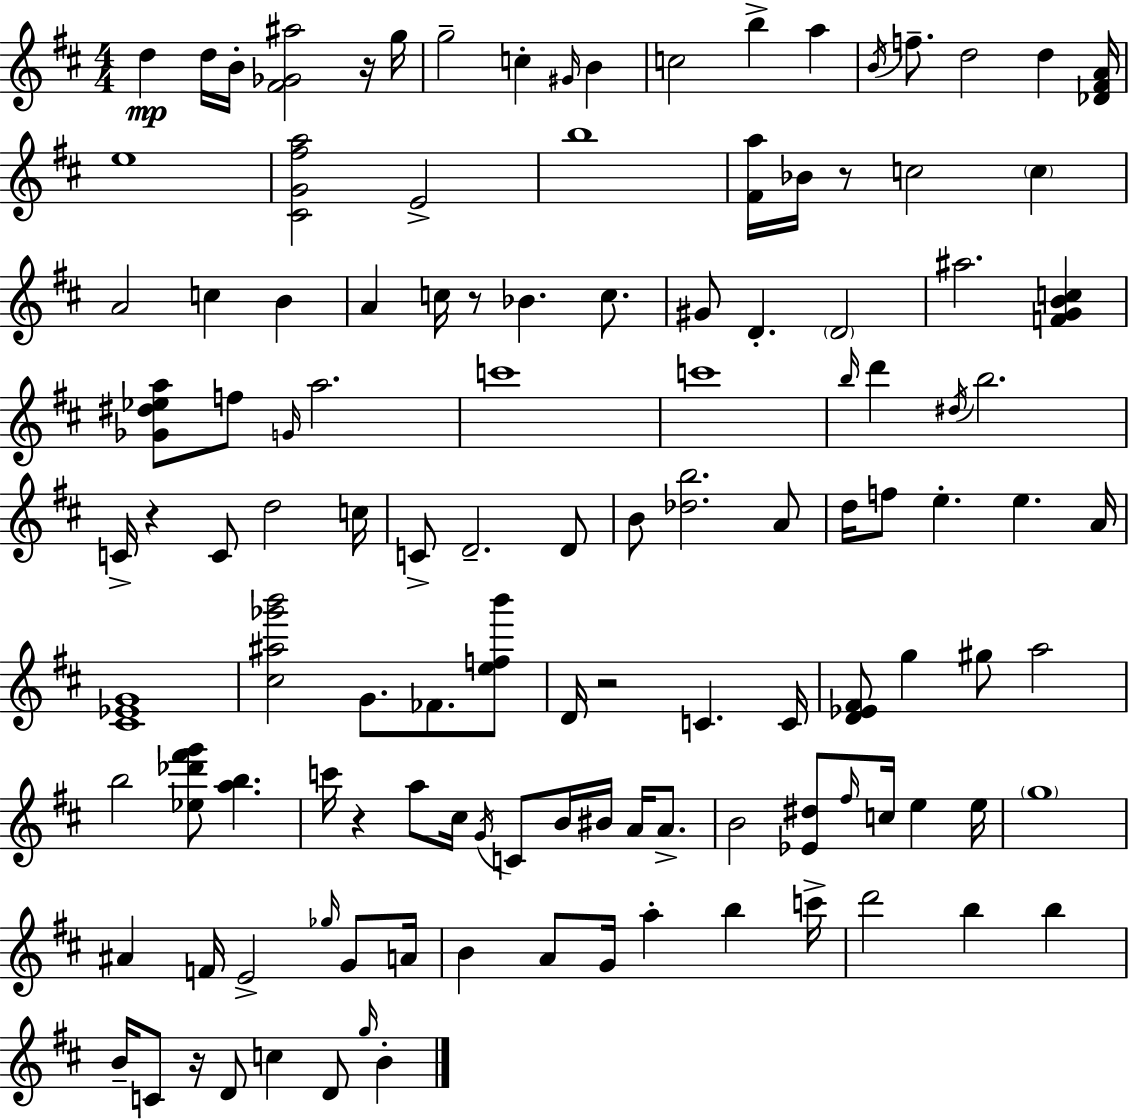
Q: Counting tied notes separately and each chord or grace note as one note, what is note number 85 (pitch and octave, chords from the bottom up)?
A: A4